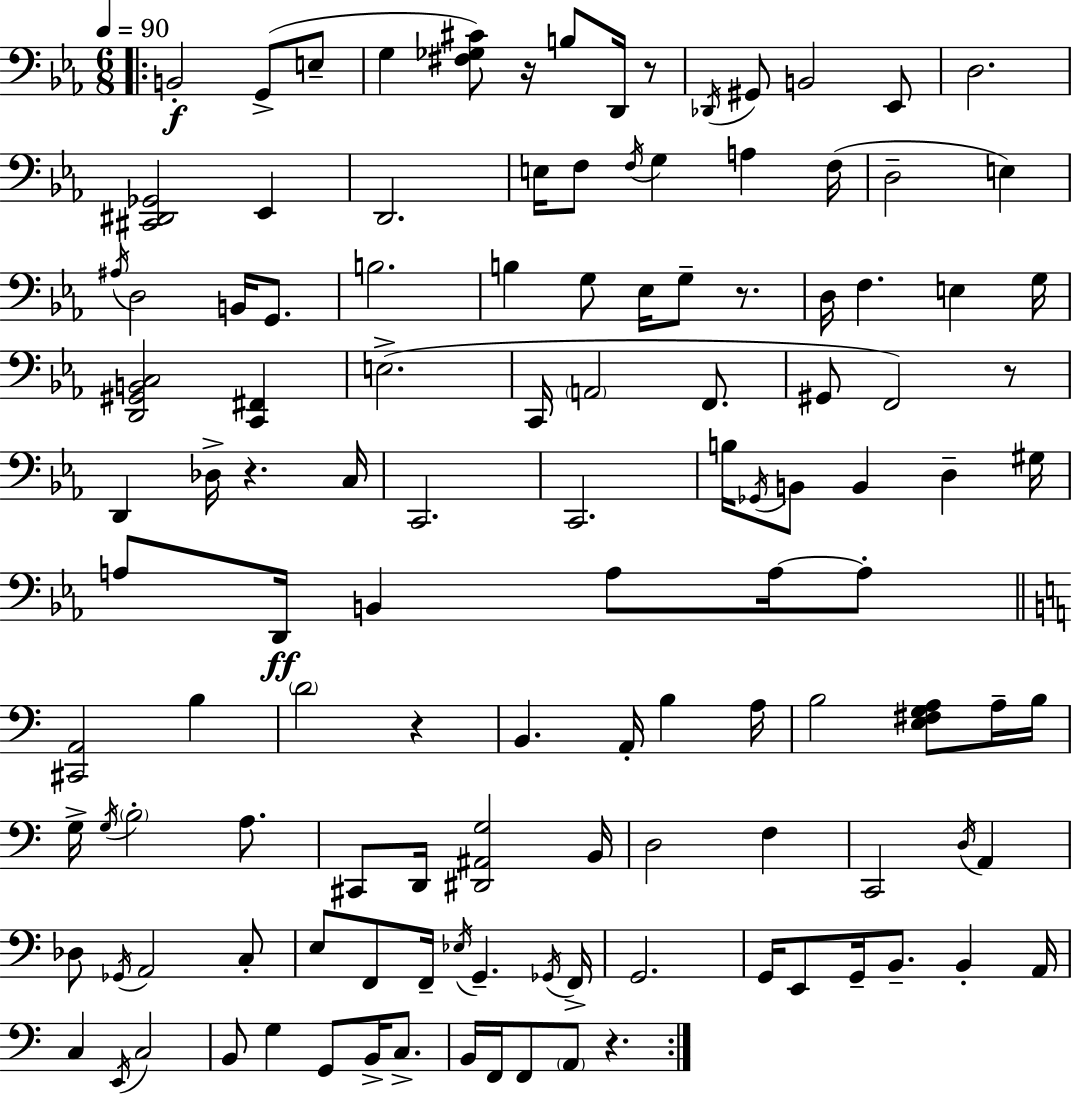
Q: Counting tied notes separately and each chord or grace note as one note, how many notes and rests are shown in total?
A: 122